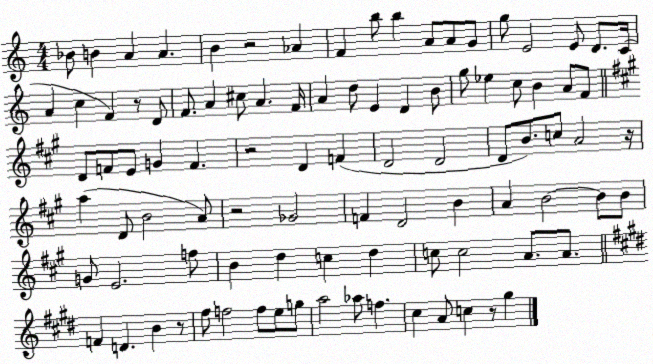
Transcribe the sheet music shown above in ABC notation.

X:1
T:
M:4/4
L:1/8
K:C
_B =B2 A2 A3 | B2 z4 _A2 | F2 b b2 A A G | g E4 E D3/2 (C/2 |
A2 c2 F2) z D | F3/2 A2 ^c A3 F/2 | A2 d E2 D2 B | g _e2 c B2 A F ||
K:A
D =F E =G2 =F3 | z4 D2 (=F2 | D4 D4 | D B3/2) =c A4 z/2 |
(a2 D B4 A) | z4 _G4 | =F2 D4 B2 | A2 B4- B B |
=G E6 =f | B2 d2 =c2 d2 | =c =c4 A3/2 A3/2 ||
K:E
=F2 =D3 B2 z | f =f4 =f e =g | a4 _a =f3 | c2 A =c2 z g2 |]